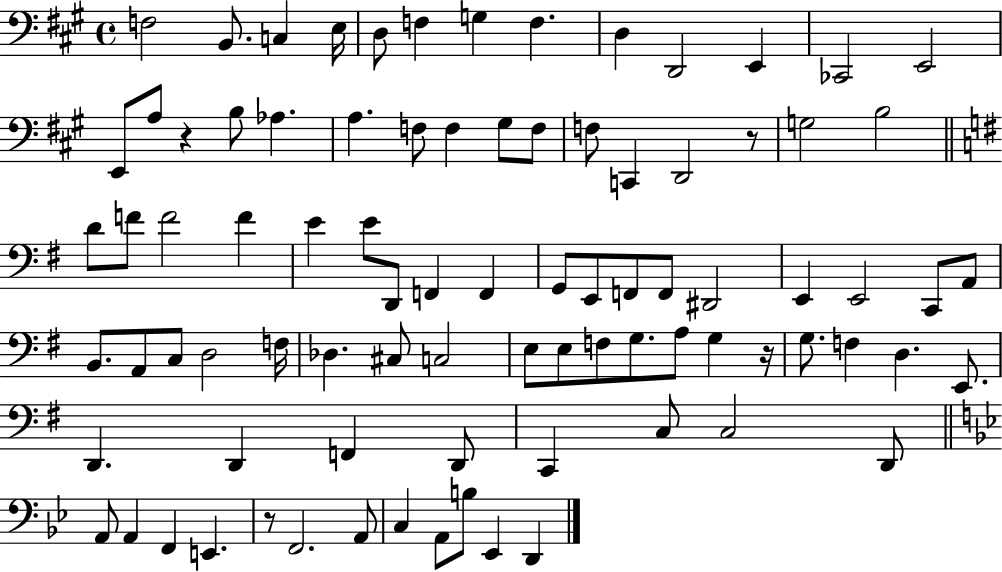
F3/h B2/e. C3/q E3/s D3/e F3/q G3/q F3/q. D3/q D2/h E2/q Cb2/h E2/h E2/e A3/e R/q B3/e Ab3/q. A3/q. F3/e F3/q G#3/e F3/e F3/e C2/q D2/h R/e G3/h B3/h D4/e F4/e F4/h F4/q E4/q E4/e D2/e F2/q F2/q G2/e E2/e F2/e F2/e D#2/h E2/q E2/h C2/e A2/e B2/e. A2/e C3/e D3/h F3/s Db3/q. C#3/e C3/h E3/e E3/e F3/e G3/e. A3/e G3/q R/s G3/e. F3/q D3/q. E2/e. D2/q. D2/q F2/q D2/e C2/q C3/e C3/h D2/e A2/e A2/q F2/q E2/q. R/e F2/h. A2/e C3/q A2/e B3/e Eb2/q D2/q